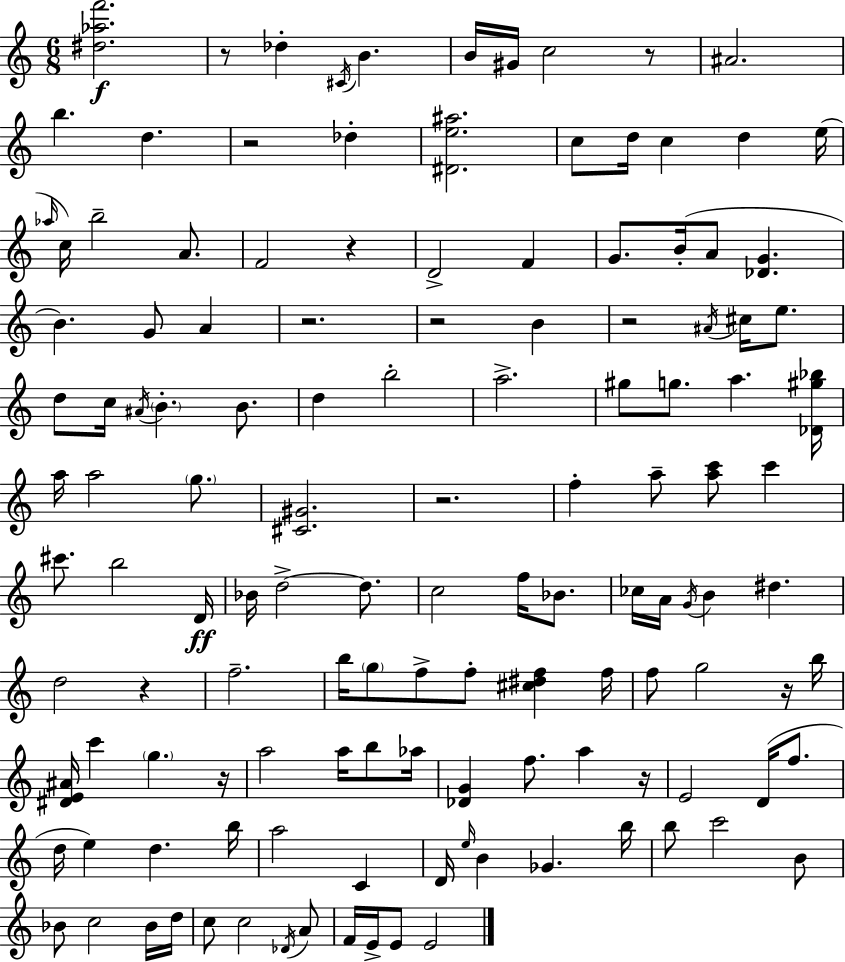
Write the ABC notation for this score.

X:1
T:
M:6/8
L:1/8
K:C
!f![^d_af']6 | z ._d2 {/^C/2} B3 | B/2 ^G/2 c4 z | ^A6 |
b3 d3 | z4 ._d2 | [^De^a]6 | c d/2 c2 d2 (e/2 |
{_a/2} c/2) !tenuto!b4 =A3/2 | F4 z2 | !accent!D4 F2 | G3/2 (.B/2 A [_DG]3 |
B3) G A2 | z6 | z4 B2 | z4 {/^A/2} ^c/2 e3/2 |
d c/2 {/^A/2} .B3 B3/2 | d2 .b4 | !accent!a6 | ^g =g3/2 a3 [_D^g_b]/2 |
a/2 a4 g3/2 | [^C^G]6 | z6 | .f2 !tenuto!a [ac'] c'2 |
^c'3/2 b4 !ff!D/2 | _B/2 !accent!d4- d3/2 | c4 f/2 _B3/2 | _c/2 A/2 {/G/2} B2 ^d3 |
d4 z2 | !tenuto!f6 | b/2 g !accent!f .f [^c^df]2 f/2 | f g4 z/2 b/2 |
[^DE^A]/2 c'2 g3 z/2 | a4 a/2 b _a/2 | [_DG]2 f3/2 a2 z/2 | E4 (D/2 f3/2 |
d/2 e2) d3 b/2 | a4 C2 | D/2 {e/2} B2 _G3 b/2 | b c'4 B |
_B c4 _B/2 d/2 | c c4 {/_D/2} A | F/2 !accent!E/2 E E4 |]